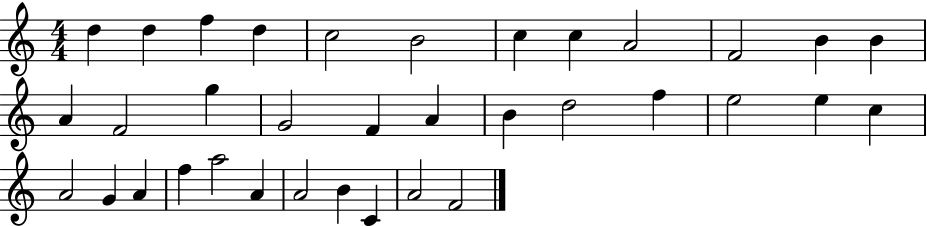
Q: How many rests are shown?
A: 0